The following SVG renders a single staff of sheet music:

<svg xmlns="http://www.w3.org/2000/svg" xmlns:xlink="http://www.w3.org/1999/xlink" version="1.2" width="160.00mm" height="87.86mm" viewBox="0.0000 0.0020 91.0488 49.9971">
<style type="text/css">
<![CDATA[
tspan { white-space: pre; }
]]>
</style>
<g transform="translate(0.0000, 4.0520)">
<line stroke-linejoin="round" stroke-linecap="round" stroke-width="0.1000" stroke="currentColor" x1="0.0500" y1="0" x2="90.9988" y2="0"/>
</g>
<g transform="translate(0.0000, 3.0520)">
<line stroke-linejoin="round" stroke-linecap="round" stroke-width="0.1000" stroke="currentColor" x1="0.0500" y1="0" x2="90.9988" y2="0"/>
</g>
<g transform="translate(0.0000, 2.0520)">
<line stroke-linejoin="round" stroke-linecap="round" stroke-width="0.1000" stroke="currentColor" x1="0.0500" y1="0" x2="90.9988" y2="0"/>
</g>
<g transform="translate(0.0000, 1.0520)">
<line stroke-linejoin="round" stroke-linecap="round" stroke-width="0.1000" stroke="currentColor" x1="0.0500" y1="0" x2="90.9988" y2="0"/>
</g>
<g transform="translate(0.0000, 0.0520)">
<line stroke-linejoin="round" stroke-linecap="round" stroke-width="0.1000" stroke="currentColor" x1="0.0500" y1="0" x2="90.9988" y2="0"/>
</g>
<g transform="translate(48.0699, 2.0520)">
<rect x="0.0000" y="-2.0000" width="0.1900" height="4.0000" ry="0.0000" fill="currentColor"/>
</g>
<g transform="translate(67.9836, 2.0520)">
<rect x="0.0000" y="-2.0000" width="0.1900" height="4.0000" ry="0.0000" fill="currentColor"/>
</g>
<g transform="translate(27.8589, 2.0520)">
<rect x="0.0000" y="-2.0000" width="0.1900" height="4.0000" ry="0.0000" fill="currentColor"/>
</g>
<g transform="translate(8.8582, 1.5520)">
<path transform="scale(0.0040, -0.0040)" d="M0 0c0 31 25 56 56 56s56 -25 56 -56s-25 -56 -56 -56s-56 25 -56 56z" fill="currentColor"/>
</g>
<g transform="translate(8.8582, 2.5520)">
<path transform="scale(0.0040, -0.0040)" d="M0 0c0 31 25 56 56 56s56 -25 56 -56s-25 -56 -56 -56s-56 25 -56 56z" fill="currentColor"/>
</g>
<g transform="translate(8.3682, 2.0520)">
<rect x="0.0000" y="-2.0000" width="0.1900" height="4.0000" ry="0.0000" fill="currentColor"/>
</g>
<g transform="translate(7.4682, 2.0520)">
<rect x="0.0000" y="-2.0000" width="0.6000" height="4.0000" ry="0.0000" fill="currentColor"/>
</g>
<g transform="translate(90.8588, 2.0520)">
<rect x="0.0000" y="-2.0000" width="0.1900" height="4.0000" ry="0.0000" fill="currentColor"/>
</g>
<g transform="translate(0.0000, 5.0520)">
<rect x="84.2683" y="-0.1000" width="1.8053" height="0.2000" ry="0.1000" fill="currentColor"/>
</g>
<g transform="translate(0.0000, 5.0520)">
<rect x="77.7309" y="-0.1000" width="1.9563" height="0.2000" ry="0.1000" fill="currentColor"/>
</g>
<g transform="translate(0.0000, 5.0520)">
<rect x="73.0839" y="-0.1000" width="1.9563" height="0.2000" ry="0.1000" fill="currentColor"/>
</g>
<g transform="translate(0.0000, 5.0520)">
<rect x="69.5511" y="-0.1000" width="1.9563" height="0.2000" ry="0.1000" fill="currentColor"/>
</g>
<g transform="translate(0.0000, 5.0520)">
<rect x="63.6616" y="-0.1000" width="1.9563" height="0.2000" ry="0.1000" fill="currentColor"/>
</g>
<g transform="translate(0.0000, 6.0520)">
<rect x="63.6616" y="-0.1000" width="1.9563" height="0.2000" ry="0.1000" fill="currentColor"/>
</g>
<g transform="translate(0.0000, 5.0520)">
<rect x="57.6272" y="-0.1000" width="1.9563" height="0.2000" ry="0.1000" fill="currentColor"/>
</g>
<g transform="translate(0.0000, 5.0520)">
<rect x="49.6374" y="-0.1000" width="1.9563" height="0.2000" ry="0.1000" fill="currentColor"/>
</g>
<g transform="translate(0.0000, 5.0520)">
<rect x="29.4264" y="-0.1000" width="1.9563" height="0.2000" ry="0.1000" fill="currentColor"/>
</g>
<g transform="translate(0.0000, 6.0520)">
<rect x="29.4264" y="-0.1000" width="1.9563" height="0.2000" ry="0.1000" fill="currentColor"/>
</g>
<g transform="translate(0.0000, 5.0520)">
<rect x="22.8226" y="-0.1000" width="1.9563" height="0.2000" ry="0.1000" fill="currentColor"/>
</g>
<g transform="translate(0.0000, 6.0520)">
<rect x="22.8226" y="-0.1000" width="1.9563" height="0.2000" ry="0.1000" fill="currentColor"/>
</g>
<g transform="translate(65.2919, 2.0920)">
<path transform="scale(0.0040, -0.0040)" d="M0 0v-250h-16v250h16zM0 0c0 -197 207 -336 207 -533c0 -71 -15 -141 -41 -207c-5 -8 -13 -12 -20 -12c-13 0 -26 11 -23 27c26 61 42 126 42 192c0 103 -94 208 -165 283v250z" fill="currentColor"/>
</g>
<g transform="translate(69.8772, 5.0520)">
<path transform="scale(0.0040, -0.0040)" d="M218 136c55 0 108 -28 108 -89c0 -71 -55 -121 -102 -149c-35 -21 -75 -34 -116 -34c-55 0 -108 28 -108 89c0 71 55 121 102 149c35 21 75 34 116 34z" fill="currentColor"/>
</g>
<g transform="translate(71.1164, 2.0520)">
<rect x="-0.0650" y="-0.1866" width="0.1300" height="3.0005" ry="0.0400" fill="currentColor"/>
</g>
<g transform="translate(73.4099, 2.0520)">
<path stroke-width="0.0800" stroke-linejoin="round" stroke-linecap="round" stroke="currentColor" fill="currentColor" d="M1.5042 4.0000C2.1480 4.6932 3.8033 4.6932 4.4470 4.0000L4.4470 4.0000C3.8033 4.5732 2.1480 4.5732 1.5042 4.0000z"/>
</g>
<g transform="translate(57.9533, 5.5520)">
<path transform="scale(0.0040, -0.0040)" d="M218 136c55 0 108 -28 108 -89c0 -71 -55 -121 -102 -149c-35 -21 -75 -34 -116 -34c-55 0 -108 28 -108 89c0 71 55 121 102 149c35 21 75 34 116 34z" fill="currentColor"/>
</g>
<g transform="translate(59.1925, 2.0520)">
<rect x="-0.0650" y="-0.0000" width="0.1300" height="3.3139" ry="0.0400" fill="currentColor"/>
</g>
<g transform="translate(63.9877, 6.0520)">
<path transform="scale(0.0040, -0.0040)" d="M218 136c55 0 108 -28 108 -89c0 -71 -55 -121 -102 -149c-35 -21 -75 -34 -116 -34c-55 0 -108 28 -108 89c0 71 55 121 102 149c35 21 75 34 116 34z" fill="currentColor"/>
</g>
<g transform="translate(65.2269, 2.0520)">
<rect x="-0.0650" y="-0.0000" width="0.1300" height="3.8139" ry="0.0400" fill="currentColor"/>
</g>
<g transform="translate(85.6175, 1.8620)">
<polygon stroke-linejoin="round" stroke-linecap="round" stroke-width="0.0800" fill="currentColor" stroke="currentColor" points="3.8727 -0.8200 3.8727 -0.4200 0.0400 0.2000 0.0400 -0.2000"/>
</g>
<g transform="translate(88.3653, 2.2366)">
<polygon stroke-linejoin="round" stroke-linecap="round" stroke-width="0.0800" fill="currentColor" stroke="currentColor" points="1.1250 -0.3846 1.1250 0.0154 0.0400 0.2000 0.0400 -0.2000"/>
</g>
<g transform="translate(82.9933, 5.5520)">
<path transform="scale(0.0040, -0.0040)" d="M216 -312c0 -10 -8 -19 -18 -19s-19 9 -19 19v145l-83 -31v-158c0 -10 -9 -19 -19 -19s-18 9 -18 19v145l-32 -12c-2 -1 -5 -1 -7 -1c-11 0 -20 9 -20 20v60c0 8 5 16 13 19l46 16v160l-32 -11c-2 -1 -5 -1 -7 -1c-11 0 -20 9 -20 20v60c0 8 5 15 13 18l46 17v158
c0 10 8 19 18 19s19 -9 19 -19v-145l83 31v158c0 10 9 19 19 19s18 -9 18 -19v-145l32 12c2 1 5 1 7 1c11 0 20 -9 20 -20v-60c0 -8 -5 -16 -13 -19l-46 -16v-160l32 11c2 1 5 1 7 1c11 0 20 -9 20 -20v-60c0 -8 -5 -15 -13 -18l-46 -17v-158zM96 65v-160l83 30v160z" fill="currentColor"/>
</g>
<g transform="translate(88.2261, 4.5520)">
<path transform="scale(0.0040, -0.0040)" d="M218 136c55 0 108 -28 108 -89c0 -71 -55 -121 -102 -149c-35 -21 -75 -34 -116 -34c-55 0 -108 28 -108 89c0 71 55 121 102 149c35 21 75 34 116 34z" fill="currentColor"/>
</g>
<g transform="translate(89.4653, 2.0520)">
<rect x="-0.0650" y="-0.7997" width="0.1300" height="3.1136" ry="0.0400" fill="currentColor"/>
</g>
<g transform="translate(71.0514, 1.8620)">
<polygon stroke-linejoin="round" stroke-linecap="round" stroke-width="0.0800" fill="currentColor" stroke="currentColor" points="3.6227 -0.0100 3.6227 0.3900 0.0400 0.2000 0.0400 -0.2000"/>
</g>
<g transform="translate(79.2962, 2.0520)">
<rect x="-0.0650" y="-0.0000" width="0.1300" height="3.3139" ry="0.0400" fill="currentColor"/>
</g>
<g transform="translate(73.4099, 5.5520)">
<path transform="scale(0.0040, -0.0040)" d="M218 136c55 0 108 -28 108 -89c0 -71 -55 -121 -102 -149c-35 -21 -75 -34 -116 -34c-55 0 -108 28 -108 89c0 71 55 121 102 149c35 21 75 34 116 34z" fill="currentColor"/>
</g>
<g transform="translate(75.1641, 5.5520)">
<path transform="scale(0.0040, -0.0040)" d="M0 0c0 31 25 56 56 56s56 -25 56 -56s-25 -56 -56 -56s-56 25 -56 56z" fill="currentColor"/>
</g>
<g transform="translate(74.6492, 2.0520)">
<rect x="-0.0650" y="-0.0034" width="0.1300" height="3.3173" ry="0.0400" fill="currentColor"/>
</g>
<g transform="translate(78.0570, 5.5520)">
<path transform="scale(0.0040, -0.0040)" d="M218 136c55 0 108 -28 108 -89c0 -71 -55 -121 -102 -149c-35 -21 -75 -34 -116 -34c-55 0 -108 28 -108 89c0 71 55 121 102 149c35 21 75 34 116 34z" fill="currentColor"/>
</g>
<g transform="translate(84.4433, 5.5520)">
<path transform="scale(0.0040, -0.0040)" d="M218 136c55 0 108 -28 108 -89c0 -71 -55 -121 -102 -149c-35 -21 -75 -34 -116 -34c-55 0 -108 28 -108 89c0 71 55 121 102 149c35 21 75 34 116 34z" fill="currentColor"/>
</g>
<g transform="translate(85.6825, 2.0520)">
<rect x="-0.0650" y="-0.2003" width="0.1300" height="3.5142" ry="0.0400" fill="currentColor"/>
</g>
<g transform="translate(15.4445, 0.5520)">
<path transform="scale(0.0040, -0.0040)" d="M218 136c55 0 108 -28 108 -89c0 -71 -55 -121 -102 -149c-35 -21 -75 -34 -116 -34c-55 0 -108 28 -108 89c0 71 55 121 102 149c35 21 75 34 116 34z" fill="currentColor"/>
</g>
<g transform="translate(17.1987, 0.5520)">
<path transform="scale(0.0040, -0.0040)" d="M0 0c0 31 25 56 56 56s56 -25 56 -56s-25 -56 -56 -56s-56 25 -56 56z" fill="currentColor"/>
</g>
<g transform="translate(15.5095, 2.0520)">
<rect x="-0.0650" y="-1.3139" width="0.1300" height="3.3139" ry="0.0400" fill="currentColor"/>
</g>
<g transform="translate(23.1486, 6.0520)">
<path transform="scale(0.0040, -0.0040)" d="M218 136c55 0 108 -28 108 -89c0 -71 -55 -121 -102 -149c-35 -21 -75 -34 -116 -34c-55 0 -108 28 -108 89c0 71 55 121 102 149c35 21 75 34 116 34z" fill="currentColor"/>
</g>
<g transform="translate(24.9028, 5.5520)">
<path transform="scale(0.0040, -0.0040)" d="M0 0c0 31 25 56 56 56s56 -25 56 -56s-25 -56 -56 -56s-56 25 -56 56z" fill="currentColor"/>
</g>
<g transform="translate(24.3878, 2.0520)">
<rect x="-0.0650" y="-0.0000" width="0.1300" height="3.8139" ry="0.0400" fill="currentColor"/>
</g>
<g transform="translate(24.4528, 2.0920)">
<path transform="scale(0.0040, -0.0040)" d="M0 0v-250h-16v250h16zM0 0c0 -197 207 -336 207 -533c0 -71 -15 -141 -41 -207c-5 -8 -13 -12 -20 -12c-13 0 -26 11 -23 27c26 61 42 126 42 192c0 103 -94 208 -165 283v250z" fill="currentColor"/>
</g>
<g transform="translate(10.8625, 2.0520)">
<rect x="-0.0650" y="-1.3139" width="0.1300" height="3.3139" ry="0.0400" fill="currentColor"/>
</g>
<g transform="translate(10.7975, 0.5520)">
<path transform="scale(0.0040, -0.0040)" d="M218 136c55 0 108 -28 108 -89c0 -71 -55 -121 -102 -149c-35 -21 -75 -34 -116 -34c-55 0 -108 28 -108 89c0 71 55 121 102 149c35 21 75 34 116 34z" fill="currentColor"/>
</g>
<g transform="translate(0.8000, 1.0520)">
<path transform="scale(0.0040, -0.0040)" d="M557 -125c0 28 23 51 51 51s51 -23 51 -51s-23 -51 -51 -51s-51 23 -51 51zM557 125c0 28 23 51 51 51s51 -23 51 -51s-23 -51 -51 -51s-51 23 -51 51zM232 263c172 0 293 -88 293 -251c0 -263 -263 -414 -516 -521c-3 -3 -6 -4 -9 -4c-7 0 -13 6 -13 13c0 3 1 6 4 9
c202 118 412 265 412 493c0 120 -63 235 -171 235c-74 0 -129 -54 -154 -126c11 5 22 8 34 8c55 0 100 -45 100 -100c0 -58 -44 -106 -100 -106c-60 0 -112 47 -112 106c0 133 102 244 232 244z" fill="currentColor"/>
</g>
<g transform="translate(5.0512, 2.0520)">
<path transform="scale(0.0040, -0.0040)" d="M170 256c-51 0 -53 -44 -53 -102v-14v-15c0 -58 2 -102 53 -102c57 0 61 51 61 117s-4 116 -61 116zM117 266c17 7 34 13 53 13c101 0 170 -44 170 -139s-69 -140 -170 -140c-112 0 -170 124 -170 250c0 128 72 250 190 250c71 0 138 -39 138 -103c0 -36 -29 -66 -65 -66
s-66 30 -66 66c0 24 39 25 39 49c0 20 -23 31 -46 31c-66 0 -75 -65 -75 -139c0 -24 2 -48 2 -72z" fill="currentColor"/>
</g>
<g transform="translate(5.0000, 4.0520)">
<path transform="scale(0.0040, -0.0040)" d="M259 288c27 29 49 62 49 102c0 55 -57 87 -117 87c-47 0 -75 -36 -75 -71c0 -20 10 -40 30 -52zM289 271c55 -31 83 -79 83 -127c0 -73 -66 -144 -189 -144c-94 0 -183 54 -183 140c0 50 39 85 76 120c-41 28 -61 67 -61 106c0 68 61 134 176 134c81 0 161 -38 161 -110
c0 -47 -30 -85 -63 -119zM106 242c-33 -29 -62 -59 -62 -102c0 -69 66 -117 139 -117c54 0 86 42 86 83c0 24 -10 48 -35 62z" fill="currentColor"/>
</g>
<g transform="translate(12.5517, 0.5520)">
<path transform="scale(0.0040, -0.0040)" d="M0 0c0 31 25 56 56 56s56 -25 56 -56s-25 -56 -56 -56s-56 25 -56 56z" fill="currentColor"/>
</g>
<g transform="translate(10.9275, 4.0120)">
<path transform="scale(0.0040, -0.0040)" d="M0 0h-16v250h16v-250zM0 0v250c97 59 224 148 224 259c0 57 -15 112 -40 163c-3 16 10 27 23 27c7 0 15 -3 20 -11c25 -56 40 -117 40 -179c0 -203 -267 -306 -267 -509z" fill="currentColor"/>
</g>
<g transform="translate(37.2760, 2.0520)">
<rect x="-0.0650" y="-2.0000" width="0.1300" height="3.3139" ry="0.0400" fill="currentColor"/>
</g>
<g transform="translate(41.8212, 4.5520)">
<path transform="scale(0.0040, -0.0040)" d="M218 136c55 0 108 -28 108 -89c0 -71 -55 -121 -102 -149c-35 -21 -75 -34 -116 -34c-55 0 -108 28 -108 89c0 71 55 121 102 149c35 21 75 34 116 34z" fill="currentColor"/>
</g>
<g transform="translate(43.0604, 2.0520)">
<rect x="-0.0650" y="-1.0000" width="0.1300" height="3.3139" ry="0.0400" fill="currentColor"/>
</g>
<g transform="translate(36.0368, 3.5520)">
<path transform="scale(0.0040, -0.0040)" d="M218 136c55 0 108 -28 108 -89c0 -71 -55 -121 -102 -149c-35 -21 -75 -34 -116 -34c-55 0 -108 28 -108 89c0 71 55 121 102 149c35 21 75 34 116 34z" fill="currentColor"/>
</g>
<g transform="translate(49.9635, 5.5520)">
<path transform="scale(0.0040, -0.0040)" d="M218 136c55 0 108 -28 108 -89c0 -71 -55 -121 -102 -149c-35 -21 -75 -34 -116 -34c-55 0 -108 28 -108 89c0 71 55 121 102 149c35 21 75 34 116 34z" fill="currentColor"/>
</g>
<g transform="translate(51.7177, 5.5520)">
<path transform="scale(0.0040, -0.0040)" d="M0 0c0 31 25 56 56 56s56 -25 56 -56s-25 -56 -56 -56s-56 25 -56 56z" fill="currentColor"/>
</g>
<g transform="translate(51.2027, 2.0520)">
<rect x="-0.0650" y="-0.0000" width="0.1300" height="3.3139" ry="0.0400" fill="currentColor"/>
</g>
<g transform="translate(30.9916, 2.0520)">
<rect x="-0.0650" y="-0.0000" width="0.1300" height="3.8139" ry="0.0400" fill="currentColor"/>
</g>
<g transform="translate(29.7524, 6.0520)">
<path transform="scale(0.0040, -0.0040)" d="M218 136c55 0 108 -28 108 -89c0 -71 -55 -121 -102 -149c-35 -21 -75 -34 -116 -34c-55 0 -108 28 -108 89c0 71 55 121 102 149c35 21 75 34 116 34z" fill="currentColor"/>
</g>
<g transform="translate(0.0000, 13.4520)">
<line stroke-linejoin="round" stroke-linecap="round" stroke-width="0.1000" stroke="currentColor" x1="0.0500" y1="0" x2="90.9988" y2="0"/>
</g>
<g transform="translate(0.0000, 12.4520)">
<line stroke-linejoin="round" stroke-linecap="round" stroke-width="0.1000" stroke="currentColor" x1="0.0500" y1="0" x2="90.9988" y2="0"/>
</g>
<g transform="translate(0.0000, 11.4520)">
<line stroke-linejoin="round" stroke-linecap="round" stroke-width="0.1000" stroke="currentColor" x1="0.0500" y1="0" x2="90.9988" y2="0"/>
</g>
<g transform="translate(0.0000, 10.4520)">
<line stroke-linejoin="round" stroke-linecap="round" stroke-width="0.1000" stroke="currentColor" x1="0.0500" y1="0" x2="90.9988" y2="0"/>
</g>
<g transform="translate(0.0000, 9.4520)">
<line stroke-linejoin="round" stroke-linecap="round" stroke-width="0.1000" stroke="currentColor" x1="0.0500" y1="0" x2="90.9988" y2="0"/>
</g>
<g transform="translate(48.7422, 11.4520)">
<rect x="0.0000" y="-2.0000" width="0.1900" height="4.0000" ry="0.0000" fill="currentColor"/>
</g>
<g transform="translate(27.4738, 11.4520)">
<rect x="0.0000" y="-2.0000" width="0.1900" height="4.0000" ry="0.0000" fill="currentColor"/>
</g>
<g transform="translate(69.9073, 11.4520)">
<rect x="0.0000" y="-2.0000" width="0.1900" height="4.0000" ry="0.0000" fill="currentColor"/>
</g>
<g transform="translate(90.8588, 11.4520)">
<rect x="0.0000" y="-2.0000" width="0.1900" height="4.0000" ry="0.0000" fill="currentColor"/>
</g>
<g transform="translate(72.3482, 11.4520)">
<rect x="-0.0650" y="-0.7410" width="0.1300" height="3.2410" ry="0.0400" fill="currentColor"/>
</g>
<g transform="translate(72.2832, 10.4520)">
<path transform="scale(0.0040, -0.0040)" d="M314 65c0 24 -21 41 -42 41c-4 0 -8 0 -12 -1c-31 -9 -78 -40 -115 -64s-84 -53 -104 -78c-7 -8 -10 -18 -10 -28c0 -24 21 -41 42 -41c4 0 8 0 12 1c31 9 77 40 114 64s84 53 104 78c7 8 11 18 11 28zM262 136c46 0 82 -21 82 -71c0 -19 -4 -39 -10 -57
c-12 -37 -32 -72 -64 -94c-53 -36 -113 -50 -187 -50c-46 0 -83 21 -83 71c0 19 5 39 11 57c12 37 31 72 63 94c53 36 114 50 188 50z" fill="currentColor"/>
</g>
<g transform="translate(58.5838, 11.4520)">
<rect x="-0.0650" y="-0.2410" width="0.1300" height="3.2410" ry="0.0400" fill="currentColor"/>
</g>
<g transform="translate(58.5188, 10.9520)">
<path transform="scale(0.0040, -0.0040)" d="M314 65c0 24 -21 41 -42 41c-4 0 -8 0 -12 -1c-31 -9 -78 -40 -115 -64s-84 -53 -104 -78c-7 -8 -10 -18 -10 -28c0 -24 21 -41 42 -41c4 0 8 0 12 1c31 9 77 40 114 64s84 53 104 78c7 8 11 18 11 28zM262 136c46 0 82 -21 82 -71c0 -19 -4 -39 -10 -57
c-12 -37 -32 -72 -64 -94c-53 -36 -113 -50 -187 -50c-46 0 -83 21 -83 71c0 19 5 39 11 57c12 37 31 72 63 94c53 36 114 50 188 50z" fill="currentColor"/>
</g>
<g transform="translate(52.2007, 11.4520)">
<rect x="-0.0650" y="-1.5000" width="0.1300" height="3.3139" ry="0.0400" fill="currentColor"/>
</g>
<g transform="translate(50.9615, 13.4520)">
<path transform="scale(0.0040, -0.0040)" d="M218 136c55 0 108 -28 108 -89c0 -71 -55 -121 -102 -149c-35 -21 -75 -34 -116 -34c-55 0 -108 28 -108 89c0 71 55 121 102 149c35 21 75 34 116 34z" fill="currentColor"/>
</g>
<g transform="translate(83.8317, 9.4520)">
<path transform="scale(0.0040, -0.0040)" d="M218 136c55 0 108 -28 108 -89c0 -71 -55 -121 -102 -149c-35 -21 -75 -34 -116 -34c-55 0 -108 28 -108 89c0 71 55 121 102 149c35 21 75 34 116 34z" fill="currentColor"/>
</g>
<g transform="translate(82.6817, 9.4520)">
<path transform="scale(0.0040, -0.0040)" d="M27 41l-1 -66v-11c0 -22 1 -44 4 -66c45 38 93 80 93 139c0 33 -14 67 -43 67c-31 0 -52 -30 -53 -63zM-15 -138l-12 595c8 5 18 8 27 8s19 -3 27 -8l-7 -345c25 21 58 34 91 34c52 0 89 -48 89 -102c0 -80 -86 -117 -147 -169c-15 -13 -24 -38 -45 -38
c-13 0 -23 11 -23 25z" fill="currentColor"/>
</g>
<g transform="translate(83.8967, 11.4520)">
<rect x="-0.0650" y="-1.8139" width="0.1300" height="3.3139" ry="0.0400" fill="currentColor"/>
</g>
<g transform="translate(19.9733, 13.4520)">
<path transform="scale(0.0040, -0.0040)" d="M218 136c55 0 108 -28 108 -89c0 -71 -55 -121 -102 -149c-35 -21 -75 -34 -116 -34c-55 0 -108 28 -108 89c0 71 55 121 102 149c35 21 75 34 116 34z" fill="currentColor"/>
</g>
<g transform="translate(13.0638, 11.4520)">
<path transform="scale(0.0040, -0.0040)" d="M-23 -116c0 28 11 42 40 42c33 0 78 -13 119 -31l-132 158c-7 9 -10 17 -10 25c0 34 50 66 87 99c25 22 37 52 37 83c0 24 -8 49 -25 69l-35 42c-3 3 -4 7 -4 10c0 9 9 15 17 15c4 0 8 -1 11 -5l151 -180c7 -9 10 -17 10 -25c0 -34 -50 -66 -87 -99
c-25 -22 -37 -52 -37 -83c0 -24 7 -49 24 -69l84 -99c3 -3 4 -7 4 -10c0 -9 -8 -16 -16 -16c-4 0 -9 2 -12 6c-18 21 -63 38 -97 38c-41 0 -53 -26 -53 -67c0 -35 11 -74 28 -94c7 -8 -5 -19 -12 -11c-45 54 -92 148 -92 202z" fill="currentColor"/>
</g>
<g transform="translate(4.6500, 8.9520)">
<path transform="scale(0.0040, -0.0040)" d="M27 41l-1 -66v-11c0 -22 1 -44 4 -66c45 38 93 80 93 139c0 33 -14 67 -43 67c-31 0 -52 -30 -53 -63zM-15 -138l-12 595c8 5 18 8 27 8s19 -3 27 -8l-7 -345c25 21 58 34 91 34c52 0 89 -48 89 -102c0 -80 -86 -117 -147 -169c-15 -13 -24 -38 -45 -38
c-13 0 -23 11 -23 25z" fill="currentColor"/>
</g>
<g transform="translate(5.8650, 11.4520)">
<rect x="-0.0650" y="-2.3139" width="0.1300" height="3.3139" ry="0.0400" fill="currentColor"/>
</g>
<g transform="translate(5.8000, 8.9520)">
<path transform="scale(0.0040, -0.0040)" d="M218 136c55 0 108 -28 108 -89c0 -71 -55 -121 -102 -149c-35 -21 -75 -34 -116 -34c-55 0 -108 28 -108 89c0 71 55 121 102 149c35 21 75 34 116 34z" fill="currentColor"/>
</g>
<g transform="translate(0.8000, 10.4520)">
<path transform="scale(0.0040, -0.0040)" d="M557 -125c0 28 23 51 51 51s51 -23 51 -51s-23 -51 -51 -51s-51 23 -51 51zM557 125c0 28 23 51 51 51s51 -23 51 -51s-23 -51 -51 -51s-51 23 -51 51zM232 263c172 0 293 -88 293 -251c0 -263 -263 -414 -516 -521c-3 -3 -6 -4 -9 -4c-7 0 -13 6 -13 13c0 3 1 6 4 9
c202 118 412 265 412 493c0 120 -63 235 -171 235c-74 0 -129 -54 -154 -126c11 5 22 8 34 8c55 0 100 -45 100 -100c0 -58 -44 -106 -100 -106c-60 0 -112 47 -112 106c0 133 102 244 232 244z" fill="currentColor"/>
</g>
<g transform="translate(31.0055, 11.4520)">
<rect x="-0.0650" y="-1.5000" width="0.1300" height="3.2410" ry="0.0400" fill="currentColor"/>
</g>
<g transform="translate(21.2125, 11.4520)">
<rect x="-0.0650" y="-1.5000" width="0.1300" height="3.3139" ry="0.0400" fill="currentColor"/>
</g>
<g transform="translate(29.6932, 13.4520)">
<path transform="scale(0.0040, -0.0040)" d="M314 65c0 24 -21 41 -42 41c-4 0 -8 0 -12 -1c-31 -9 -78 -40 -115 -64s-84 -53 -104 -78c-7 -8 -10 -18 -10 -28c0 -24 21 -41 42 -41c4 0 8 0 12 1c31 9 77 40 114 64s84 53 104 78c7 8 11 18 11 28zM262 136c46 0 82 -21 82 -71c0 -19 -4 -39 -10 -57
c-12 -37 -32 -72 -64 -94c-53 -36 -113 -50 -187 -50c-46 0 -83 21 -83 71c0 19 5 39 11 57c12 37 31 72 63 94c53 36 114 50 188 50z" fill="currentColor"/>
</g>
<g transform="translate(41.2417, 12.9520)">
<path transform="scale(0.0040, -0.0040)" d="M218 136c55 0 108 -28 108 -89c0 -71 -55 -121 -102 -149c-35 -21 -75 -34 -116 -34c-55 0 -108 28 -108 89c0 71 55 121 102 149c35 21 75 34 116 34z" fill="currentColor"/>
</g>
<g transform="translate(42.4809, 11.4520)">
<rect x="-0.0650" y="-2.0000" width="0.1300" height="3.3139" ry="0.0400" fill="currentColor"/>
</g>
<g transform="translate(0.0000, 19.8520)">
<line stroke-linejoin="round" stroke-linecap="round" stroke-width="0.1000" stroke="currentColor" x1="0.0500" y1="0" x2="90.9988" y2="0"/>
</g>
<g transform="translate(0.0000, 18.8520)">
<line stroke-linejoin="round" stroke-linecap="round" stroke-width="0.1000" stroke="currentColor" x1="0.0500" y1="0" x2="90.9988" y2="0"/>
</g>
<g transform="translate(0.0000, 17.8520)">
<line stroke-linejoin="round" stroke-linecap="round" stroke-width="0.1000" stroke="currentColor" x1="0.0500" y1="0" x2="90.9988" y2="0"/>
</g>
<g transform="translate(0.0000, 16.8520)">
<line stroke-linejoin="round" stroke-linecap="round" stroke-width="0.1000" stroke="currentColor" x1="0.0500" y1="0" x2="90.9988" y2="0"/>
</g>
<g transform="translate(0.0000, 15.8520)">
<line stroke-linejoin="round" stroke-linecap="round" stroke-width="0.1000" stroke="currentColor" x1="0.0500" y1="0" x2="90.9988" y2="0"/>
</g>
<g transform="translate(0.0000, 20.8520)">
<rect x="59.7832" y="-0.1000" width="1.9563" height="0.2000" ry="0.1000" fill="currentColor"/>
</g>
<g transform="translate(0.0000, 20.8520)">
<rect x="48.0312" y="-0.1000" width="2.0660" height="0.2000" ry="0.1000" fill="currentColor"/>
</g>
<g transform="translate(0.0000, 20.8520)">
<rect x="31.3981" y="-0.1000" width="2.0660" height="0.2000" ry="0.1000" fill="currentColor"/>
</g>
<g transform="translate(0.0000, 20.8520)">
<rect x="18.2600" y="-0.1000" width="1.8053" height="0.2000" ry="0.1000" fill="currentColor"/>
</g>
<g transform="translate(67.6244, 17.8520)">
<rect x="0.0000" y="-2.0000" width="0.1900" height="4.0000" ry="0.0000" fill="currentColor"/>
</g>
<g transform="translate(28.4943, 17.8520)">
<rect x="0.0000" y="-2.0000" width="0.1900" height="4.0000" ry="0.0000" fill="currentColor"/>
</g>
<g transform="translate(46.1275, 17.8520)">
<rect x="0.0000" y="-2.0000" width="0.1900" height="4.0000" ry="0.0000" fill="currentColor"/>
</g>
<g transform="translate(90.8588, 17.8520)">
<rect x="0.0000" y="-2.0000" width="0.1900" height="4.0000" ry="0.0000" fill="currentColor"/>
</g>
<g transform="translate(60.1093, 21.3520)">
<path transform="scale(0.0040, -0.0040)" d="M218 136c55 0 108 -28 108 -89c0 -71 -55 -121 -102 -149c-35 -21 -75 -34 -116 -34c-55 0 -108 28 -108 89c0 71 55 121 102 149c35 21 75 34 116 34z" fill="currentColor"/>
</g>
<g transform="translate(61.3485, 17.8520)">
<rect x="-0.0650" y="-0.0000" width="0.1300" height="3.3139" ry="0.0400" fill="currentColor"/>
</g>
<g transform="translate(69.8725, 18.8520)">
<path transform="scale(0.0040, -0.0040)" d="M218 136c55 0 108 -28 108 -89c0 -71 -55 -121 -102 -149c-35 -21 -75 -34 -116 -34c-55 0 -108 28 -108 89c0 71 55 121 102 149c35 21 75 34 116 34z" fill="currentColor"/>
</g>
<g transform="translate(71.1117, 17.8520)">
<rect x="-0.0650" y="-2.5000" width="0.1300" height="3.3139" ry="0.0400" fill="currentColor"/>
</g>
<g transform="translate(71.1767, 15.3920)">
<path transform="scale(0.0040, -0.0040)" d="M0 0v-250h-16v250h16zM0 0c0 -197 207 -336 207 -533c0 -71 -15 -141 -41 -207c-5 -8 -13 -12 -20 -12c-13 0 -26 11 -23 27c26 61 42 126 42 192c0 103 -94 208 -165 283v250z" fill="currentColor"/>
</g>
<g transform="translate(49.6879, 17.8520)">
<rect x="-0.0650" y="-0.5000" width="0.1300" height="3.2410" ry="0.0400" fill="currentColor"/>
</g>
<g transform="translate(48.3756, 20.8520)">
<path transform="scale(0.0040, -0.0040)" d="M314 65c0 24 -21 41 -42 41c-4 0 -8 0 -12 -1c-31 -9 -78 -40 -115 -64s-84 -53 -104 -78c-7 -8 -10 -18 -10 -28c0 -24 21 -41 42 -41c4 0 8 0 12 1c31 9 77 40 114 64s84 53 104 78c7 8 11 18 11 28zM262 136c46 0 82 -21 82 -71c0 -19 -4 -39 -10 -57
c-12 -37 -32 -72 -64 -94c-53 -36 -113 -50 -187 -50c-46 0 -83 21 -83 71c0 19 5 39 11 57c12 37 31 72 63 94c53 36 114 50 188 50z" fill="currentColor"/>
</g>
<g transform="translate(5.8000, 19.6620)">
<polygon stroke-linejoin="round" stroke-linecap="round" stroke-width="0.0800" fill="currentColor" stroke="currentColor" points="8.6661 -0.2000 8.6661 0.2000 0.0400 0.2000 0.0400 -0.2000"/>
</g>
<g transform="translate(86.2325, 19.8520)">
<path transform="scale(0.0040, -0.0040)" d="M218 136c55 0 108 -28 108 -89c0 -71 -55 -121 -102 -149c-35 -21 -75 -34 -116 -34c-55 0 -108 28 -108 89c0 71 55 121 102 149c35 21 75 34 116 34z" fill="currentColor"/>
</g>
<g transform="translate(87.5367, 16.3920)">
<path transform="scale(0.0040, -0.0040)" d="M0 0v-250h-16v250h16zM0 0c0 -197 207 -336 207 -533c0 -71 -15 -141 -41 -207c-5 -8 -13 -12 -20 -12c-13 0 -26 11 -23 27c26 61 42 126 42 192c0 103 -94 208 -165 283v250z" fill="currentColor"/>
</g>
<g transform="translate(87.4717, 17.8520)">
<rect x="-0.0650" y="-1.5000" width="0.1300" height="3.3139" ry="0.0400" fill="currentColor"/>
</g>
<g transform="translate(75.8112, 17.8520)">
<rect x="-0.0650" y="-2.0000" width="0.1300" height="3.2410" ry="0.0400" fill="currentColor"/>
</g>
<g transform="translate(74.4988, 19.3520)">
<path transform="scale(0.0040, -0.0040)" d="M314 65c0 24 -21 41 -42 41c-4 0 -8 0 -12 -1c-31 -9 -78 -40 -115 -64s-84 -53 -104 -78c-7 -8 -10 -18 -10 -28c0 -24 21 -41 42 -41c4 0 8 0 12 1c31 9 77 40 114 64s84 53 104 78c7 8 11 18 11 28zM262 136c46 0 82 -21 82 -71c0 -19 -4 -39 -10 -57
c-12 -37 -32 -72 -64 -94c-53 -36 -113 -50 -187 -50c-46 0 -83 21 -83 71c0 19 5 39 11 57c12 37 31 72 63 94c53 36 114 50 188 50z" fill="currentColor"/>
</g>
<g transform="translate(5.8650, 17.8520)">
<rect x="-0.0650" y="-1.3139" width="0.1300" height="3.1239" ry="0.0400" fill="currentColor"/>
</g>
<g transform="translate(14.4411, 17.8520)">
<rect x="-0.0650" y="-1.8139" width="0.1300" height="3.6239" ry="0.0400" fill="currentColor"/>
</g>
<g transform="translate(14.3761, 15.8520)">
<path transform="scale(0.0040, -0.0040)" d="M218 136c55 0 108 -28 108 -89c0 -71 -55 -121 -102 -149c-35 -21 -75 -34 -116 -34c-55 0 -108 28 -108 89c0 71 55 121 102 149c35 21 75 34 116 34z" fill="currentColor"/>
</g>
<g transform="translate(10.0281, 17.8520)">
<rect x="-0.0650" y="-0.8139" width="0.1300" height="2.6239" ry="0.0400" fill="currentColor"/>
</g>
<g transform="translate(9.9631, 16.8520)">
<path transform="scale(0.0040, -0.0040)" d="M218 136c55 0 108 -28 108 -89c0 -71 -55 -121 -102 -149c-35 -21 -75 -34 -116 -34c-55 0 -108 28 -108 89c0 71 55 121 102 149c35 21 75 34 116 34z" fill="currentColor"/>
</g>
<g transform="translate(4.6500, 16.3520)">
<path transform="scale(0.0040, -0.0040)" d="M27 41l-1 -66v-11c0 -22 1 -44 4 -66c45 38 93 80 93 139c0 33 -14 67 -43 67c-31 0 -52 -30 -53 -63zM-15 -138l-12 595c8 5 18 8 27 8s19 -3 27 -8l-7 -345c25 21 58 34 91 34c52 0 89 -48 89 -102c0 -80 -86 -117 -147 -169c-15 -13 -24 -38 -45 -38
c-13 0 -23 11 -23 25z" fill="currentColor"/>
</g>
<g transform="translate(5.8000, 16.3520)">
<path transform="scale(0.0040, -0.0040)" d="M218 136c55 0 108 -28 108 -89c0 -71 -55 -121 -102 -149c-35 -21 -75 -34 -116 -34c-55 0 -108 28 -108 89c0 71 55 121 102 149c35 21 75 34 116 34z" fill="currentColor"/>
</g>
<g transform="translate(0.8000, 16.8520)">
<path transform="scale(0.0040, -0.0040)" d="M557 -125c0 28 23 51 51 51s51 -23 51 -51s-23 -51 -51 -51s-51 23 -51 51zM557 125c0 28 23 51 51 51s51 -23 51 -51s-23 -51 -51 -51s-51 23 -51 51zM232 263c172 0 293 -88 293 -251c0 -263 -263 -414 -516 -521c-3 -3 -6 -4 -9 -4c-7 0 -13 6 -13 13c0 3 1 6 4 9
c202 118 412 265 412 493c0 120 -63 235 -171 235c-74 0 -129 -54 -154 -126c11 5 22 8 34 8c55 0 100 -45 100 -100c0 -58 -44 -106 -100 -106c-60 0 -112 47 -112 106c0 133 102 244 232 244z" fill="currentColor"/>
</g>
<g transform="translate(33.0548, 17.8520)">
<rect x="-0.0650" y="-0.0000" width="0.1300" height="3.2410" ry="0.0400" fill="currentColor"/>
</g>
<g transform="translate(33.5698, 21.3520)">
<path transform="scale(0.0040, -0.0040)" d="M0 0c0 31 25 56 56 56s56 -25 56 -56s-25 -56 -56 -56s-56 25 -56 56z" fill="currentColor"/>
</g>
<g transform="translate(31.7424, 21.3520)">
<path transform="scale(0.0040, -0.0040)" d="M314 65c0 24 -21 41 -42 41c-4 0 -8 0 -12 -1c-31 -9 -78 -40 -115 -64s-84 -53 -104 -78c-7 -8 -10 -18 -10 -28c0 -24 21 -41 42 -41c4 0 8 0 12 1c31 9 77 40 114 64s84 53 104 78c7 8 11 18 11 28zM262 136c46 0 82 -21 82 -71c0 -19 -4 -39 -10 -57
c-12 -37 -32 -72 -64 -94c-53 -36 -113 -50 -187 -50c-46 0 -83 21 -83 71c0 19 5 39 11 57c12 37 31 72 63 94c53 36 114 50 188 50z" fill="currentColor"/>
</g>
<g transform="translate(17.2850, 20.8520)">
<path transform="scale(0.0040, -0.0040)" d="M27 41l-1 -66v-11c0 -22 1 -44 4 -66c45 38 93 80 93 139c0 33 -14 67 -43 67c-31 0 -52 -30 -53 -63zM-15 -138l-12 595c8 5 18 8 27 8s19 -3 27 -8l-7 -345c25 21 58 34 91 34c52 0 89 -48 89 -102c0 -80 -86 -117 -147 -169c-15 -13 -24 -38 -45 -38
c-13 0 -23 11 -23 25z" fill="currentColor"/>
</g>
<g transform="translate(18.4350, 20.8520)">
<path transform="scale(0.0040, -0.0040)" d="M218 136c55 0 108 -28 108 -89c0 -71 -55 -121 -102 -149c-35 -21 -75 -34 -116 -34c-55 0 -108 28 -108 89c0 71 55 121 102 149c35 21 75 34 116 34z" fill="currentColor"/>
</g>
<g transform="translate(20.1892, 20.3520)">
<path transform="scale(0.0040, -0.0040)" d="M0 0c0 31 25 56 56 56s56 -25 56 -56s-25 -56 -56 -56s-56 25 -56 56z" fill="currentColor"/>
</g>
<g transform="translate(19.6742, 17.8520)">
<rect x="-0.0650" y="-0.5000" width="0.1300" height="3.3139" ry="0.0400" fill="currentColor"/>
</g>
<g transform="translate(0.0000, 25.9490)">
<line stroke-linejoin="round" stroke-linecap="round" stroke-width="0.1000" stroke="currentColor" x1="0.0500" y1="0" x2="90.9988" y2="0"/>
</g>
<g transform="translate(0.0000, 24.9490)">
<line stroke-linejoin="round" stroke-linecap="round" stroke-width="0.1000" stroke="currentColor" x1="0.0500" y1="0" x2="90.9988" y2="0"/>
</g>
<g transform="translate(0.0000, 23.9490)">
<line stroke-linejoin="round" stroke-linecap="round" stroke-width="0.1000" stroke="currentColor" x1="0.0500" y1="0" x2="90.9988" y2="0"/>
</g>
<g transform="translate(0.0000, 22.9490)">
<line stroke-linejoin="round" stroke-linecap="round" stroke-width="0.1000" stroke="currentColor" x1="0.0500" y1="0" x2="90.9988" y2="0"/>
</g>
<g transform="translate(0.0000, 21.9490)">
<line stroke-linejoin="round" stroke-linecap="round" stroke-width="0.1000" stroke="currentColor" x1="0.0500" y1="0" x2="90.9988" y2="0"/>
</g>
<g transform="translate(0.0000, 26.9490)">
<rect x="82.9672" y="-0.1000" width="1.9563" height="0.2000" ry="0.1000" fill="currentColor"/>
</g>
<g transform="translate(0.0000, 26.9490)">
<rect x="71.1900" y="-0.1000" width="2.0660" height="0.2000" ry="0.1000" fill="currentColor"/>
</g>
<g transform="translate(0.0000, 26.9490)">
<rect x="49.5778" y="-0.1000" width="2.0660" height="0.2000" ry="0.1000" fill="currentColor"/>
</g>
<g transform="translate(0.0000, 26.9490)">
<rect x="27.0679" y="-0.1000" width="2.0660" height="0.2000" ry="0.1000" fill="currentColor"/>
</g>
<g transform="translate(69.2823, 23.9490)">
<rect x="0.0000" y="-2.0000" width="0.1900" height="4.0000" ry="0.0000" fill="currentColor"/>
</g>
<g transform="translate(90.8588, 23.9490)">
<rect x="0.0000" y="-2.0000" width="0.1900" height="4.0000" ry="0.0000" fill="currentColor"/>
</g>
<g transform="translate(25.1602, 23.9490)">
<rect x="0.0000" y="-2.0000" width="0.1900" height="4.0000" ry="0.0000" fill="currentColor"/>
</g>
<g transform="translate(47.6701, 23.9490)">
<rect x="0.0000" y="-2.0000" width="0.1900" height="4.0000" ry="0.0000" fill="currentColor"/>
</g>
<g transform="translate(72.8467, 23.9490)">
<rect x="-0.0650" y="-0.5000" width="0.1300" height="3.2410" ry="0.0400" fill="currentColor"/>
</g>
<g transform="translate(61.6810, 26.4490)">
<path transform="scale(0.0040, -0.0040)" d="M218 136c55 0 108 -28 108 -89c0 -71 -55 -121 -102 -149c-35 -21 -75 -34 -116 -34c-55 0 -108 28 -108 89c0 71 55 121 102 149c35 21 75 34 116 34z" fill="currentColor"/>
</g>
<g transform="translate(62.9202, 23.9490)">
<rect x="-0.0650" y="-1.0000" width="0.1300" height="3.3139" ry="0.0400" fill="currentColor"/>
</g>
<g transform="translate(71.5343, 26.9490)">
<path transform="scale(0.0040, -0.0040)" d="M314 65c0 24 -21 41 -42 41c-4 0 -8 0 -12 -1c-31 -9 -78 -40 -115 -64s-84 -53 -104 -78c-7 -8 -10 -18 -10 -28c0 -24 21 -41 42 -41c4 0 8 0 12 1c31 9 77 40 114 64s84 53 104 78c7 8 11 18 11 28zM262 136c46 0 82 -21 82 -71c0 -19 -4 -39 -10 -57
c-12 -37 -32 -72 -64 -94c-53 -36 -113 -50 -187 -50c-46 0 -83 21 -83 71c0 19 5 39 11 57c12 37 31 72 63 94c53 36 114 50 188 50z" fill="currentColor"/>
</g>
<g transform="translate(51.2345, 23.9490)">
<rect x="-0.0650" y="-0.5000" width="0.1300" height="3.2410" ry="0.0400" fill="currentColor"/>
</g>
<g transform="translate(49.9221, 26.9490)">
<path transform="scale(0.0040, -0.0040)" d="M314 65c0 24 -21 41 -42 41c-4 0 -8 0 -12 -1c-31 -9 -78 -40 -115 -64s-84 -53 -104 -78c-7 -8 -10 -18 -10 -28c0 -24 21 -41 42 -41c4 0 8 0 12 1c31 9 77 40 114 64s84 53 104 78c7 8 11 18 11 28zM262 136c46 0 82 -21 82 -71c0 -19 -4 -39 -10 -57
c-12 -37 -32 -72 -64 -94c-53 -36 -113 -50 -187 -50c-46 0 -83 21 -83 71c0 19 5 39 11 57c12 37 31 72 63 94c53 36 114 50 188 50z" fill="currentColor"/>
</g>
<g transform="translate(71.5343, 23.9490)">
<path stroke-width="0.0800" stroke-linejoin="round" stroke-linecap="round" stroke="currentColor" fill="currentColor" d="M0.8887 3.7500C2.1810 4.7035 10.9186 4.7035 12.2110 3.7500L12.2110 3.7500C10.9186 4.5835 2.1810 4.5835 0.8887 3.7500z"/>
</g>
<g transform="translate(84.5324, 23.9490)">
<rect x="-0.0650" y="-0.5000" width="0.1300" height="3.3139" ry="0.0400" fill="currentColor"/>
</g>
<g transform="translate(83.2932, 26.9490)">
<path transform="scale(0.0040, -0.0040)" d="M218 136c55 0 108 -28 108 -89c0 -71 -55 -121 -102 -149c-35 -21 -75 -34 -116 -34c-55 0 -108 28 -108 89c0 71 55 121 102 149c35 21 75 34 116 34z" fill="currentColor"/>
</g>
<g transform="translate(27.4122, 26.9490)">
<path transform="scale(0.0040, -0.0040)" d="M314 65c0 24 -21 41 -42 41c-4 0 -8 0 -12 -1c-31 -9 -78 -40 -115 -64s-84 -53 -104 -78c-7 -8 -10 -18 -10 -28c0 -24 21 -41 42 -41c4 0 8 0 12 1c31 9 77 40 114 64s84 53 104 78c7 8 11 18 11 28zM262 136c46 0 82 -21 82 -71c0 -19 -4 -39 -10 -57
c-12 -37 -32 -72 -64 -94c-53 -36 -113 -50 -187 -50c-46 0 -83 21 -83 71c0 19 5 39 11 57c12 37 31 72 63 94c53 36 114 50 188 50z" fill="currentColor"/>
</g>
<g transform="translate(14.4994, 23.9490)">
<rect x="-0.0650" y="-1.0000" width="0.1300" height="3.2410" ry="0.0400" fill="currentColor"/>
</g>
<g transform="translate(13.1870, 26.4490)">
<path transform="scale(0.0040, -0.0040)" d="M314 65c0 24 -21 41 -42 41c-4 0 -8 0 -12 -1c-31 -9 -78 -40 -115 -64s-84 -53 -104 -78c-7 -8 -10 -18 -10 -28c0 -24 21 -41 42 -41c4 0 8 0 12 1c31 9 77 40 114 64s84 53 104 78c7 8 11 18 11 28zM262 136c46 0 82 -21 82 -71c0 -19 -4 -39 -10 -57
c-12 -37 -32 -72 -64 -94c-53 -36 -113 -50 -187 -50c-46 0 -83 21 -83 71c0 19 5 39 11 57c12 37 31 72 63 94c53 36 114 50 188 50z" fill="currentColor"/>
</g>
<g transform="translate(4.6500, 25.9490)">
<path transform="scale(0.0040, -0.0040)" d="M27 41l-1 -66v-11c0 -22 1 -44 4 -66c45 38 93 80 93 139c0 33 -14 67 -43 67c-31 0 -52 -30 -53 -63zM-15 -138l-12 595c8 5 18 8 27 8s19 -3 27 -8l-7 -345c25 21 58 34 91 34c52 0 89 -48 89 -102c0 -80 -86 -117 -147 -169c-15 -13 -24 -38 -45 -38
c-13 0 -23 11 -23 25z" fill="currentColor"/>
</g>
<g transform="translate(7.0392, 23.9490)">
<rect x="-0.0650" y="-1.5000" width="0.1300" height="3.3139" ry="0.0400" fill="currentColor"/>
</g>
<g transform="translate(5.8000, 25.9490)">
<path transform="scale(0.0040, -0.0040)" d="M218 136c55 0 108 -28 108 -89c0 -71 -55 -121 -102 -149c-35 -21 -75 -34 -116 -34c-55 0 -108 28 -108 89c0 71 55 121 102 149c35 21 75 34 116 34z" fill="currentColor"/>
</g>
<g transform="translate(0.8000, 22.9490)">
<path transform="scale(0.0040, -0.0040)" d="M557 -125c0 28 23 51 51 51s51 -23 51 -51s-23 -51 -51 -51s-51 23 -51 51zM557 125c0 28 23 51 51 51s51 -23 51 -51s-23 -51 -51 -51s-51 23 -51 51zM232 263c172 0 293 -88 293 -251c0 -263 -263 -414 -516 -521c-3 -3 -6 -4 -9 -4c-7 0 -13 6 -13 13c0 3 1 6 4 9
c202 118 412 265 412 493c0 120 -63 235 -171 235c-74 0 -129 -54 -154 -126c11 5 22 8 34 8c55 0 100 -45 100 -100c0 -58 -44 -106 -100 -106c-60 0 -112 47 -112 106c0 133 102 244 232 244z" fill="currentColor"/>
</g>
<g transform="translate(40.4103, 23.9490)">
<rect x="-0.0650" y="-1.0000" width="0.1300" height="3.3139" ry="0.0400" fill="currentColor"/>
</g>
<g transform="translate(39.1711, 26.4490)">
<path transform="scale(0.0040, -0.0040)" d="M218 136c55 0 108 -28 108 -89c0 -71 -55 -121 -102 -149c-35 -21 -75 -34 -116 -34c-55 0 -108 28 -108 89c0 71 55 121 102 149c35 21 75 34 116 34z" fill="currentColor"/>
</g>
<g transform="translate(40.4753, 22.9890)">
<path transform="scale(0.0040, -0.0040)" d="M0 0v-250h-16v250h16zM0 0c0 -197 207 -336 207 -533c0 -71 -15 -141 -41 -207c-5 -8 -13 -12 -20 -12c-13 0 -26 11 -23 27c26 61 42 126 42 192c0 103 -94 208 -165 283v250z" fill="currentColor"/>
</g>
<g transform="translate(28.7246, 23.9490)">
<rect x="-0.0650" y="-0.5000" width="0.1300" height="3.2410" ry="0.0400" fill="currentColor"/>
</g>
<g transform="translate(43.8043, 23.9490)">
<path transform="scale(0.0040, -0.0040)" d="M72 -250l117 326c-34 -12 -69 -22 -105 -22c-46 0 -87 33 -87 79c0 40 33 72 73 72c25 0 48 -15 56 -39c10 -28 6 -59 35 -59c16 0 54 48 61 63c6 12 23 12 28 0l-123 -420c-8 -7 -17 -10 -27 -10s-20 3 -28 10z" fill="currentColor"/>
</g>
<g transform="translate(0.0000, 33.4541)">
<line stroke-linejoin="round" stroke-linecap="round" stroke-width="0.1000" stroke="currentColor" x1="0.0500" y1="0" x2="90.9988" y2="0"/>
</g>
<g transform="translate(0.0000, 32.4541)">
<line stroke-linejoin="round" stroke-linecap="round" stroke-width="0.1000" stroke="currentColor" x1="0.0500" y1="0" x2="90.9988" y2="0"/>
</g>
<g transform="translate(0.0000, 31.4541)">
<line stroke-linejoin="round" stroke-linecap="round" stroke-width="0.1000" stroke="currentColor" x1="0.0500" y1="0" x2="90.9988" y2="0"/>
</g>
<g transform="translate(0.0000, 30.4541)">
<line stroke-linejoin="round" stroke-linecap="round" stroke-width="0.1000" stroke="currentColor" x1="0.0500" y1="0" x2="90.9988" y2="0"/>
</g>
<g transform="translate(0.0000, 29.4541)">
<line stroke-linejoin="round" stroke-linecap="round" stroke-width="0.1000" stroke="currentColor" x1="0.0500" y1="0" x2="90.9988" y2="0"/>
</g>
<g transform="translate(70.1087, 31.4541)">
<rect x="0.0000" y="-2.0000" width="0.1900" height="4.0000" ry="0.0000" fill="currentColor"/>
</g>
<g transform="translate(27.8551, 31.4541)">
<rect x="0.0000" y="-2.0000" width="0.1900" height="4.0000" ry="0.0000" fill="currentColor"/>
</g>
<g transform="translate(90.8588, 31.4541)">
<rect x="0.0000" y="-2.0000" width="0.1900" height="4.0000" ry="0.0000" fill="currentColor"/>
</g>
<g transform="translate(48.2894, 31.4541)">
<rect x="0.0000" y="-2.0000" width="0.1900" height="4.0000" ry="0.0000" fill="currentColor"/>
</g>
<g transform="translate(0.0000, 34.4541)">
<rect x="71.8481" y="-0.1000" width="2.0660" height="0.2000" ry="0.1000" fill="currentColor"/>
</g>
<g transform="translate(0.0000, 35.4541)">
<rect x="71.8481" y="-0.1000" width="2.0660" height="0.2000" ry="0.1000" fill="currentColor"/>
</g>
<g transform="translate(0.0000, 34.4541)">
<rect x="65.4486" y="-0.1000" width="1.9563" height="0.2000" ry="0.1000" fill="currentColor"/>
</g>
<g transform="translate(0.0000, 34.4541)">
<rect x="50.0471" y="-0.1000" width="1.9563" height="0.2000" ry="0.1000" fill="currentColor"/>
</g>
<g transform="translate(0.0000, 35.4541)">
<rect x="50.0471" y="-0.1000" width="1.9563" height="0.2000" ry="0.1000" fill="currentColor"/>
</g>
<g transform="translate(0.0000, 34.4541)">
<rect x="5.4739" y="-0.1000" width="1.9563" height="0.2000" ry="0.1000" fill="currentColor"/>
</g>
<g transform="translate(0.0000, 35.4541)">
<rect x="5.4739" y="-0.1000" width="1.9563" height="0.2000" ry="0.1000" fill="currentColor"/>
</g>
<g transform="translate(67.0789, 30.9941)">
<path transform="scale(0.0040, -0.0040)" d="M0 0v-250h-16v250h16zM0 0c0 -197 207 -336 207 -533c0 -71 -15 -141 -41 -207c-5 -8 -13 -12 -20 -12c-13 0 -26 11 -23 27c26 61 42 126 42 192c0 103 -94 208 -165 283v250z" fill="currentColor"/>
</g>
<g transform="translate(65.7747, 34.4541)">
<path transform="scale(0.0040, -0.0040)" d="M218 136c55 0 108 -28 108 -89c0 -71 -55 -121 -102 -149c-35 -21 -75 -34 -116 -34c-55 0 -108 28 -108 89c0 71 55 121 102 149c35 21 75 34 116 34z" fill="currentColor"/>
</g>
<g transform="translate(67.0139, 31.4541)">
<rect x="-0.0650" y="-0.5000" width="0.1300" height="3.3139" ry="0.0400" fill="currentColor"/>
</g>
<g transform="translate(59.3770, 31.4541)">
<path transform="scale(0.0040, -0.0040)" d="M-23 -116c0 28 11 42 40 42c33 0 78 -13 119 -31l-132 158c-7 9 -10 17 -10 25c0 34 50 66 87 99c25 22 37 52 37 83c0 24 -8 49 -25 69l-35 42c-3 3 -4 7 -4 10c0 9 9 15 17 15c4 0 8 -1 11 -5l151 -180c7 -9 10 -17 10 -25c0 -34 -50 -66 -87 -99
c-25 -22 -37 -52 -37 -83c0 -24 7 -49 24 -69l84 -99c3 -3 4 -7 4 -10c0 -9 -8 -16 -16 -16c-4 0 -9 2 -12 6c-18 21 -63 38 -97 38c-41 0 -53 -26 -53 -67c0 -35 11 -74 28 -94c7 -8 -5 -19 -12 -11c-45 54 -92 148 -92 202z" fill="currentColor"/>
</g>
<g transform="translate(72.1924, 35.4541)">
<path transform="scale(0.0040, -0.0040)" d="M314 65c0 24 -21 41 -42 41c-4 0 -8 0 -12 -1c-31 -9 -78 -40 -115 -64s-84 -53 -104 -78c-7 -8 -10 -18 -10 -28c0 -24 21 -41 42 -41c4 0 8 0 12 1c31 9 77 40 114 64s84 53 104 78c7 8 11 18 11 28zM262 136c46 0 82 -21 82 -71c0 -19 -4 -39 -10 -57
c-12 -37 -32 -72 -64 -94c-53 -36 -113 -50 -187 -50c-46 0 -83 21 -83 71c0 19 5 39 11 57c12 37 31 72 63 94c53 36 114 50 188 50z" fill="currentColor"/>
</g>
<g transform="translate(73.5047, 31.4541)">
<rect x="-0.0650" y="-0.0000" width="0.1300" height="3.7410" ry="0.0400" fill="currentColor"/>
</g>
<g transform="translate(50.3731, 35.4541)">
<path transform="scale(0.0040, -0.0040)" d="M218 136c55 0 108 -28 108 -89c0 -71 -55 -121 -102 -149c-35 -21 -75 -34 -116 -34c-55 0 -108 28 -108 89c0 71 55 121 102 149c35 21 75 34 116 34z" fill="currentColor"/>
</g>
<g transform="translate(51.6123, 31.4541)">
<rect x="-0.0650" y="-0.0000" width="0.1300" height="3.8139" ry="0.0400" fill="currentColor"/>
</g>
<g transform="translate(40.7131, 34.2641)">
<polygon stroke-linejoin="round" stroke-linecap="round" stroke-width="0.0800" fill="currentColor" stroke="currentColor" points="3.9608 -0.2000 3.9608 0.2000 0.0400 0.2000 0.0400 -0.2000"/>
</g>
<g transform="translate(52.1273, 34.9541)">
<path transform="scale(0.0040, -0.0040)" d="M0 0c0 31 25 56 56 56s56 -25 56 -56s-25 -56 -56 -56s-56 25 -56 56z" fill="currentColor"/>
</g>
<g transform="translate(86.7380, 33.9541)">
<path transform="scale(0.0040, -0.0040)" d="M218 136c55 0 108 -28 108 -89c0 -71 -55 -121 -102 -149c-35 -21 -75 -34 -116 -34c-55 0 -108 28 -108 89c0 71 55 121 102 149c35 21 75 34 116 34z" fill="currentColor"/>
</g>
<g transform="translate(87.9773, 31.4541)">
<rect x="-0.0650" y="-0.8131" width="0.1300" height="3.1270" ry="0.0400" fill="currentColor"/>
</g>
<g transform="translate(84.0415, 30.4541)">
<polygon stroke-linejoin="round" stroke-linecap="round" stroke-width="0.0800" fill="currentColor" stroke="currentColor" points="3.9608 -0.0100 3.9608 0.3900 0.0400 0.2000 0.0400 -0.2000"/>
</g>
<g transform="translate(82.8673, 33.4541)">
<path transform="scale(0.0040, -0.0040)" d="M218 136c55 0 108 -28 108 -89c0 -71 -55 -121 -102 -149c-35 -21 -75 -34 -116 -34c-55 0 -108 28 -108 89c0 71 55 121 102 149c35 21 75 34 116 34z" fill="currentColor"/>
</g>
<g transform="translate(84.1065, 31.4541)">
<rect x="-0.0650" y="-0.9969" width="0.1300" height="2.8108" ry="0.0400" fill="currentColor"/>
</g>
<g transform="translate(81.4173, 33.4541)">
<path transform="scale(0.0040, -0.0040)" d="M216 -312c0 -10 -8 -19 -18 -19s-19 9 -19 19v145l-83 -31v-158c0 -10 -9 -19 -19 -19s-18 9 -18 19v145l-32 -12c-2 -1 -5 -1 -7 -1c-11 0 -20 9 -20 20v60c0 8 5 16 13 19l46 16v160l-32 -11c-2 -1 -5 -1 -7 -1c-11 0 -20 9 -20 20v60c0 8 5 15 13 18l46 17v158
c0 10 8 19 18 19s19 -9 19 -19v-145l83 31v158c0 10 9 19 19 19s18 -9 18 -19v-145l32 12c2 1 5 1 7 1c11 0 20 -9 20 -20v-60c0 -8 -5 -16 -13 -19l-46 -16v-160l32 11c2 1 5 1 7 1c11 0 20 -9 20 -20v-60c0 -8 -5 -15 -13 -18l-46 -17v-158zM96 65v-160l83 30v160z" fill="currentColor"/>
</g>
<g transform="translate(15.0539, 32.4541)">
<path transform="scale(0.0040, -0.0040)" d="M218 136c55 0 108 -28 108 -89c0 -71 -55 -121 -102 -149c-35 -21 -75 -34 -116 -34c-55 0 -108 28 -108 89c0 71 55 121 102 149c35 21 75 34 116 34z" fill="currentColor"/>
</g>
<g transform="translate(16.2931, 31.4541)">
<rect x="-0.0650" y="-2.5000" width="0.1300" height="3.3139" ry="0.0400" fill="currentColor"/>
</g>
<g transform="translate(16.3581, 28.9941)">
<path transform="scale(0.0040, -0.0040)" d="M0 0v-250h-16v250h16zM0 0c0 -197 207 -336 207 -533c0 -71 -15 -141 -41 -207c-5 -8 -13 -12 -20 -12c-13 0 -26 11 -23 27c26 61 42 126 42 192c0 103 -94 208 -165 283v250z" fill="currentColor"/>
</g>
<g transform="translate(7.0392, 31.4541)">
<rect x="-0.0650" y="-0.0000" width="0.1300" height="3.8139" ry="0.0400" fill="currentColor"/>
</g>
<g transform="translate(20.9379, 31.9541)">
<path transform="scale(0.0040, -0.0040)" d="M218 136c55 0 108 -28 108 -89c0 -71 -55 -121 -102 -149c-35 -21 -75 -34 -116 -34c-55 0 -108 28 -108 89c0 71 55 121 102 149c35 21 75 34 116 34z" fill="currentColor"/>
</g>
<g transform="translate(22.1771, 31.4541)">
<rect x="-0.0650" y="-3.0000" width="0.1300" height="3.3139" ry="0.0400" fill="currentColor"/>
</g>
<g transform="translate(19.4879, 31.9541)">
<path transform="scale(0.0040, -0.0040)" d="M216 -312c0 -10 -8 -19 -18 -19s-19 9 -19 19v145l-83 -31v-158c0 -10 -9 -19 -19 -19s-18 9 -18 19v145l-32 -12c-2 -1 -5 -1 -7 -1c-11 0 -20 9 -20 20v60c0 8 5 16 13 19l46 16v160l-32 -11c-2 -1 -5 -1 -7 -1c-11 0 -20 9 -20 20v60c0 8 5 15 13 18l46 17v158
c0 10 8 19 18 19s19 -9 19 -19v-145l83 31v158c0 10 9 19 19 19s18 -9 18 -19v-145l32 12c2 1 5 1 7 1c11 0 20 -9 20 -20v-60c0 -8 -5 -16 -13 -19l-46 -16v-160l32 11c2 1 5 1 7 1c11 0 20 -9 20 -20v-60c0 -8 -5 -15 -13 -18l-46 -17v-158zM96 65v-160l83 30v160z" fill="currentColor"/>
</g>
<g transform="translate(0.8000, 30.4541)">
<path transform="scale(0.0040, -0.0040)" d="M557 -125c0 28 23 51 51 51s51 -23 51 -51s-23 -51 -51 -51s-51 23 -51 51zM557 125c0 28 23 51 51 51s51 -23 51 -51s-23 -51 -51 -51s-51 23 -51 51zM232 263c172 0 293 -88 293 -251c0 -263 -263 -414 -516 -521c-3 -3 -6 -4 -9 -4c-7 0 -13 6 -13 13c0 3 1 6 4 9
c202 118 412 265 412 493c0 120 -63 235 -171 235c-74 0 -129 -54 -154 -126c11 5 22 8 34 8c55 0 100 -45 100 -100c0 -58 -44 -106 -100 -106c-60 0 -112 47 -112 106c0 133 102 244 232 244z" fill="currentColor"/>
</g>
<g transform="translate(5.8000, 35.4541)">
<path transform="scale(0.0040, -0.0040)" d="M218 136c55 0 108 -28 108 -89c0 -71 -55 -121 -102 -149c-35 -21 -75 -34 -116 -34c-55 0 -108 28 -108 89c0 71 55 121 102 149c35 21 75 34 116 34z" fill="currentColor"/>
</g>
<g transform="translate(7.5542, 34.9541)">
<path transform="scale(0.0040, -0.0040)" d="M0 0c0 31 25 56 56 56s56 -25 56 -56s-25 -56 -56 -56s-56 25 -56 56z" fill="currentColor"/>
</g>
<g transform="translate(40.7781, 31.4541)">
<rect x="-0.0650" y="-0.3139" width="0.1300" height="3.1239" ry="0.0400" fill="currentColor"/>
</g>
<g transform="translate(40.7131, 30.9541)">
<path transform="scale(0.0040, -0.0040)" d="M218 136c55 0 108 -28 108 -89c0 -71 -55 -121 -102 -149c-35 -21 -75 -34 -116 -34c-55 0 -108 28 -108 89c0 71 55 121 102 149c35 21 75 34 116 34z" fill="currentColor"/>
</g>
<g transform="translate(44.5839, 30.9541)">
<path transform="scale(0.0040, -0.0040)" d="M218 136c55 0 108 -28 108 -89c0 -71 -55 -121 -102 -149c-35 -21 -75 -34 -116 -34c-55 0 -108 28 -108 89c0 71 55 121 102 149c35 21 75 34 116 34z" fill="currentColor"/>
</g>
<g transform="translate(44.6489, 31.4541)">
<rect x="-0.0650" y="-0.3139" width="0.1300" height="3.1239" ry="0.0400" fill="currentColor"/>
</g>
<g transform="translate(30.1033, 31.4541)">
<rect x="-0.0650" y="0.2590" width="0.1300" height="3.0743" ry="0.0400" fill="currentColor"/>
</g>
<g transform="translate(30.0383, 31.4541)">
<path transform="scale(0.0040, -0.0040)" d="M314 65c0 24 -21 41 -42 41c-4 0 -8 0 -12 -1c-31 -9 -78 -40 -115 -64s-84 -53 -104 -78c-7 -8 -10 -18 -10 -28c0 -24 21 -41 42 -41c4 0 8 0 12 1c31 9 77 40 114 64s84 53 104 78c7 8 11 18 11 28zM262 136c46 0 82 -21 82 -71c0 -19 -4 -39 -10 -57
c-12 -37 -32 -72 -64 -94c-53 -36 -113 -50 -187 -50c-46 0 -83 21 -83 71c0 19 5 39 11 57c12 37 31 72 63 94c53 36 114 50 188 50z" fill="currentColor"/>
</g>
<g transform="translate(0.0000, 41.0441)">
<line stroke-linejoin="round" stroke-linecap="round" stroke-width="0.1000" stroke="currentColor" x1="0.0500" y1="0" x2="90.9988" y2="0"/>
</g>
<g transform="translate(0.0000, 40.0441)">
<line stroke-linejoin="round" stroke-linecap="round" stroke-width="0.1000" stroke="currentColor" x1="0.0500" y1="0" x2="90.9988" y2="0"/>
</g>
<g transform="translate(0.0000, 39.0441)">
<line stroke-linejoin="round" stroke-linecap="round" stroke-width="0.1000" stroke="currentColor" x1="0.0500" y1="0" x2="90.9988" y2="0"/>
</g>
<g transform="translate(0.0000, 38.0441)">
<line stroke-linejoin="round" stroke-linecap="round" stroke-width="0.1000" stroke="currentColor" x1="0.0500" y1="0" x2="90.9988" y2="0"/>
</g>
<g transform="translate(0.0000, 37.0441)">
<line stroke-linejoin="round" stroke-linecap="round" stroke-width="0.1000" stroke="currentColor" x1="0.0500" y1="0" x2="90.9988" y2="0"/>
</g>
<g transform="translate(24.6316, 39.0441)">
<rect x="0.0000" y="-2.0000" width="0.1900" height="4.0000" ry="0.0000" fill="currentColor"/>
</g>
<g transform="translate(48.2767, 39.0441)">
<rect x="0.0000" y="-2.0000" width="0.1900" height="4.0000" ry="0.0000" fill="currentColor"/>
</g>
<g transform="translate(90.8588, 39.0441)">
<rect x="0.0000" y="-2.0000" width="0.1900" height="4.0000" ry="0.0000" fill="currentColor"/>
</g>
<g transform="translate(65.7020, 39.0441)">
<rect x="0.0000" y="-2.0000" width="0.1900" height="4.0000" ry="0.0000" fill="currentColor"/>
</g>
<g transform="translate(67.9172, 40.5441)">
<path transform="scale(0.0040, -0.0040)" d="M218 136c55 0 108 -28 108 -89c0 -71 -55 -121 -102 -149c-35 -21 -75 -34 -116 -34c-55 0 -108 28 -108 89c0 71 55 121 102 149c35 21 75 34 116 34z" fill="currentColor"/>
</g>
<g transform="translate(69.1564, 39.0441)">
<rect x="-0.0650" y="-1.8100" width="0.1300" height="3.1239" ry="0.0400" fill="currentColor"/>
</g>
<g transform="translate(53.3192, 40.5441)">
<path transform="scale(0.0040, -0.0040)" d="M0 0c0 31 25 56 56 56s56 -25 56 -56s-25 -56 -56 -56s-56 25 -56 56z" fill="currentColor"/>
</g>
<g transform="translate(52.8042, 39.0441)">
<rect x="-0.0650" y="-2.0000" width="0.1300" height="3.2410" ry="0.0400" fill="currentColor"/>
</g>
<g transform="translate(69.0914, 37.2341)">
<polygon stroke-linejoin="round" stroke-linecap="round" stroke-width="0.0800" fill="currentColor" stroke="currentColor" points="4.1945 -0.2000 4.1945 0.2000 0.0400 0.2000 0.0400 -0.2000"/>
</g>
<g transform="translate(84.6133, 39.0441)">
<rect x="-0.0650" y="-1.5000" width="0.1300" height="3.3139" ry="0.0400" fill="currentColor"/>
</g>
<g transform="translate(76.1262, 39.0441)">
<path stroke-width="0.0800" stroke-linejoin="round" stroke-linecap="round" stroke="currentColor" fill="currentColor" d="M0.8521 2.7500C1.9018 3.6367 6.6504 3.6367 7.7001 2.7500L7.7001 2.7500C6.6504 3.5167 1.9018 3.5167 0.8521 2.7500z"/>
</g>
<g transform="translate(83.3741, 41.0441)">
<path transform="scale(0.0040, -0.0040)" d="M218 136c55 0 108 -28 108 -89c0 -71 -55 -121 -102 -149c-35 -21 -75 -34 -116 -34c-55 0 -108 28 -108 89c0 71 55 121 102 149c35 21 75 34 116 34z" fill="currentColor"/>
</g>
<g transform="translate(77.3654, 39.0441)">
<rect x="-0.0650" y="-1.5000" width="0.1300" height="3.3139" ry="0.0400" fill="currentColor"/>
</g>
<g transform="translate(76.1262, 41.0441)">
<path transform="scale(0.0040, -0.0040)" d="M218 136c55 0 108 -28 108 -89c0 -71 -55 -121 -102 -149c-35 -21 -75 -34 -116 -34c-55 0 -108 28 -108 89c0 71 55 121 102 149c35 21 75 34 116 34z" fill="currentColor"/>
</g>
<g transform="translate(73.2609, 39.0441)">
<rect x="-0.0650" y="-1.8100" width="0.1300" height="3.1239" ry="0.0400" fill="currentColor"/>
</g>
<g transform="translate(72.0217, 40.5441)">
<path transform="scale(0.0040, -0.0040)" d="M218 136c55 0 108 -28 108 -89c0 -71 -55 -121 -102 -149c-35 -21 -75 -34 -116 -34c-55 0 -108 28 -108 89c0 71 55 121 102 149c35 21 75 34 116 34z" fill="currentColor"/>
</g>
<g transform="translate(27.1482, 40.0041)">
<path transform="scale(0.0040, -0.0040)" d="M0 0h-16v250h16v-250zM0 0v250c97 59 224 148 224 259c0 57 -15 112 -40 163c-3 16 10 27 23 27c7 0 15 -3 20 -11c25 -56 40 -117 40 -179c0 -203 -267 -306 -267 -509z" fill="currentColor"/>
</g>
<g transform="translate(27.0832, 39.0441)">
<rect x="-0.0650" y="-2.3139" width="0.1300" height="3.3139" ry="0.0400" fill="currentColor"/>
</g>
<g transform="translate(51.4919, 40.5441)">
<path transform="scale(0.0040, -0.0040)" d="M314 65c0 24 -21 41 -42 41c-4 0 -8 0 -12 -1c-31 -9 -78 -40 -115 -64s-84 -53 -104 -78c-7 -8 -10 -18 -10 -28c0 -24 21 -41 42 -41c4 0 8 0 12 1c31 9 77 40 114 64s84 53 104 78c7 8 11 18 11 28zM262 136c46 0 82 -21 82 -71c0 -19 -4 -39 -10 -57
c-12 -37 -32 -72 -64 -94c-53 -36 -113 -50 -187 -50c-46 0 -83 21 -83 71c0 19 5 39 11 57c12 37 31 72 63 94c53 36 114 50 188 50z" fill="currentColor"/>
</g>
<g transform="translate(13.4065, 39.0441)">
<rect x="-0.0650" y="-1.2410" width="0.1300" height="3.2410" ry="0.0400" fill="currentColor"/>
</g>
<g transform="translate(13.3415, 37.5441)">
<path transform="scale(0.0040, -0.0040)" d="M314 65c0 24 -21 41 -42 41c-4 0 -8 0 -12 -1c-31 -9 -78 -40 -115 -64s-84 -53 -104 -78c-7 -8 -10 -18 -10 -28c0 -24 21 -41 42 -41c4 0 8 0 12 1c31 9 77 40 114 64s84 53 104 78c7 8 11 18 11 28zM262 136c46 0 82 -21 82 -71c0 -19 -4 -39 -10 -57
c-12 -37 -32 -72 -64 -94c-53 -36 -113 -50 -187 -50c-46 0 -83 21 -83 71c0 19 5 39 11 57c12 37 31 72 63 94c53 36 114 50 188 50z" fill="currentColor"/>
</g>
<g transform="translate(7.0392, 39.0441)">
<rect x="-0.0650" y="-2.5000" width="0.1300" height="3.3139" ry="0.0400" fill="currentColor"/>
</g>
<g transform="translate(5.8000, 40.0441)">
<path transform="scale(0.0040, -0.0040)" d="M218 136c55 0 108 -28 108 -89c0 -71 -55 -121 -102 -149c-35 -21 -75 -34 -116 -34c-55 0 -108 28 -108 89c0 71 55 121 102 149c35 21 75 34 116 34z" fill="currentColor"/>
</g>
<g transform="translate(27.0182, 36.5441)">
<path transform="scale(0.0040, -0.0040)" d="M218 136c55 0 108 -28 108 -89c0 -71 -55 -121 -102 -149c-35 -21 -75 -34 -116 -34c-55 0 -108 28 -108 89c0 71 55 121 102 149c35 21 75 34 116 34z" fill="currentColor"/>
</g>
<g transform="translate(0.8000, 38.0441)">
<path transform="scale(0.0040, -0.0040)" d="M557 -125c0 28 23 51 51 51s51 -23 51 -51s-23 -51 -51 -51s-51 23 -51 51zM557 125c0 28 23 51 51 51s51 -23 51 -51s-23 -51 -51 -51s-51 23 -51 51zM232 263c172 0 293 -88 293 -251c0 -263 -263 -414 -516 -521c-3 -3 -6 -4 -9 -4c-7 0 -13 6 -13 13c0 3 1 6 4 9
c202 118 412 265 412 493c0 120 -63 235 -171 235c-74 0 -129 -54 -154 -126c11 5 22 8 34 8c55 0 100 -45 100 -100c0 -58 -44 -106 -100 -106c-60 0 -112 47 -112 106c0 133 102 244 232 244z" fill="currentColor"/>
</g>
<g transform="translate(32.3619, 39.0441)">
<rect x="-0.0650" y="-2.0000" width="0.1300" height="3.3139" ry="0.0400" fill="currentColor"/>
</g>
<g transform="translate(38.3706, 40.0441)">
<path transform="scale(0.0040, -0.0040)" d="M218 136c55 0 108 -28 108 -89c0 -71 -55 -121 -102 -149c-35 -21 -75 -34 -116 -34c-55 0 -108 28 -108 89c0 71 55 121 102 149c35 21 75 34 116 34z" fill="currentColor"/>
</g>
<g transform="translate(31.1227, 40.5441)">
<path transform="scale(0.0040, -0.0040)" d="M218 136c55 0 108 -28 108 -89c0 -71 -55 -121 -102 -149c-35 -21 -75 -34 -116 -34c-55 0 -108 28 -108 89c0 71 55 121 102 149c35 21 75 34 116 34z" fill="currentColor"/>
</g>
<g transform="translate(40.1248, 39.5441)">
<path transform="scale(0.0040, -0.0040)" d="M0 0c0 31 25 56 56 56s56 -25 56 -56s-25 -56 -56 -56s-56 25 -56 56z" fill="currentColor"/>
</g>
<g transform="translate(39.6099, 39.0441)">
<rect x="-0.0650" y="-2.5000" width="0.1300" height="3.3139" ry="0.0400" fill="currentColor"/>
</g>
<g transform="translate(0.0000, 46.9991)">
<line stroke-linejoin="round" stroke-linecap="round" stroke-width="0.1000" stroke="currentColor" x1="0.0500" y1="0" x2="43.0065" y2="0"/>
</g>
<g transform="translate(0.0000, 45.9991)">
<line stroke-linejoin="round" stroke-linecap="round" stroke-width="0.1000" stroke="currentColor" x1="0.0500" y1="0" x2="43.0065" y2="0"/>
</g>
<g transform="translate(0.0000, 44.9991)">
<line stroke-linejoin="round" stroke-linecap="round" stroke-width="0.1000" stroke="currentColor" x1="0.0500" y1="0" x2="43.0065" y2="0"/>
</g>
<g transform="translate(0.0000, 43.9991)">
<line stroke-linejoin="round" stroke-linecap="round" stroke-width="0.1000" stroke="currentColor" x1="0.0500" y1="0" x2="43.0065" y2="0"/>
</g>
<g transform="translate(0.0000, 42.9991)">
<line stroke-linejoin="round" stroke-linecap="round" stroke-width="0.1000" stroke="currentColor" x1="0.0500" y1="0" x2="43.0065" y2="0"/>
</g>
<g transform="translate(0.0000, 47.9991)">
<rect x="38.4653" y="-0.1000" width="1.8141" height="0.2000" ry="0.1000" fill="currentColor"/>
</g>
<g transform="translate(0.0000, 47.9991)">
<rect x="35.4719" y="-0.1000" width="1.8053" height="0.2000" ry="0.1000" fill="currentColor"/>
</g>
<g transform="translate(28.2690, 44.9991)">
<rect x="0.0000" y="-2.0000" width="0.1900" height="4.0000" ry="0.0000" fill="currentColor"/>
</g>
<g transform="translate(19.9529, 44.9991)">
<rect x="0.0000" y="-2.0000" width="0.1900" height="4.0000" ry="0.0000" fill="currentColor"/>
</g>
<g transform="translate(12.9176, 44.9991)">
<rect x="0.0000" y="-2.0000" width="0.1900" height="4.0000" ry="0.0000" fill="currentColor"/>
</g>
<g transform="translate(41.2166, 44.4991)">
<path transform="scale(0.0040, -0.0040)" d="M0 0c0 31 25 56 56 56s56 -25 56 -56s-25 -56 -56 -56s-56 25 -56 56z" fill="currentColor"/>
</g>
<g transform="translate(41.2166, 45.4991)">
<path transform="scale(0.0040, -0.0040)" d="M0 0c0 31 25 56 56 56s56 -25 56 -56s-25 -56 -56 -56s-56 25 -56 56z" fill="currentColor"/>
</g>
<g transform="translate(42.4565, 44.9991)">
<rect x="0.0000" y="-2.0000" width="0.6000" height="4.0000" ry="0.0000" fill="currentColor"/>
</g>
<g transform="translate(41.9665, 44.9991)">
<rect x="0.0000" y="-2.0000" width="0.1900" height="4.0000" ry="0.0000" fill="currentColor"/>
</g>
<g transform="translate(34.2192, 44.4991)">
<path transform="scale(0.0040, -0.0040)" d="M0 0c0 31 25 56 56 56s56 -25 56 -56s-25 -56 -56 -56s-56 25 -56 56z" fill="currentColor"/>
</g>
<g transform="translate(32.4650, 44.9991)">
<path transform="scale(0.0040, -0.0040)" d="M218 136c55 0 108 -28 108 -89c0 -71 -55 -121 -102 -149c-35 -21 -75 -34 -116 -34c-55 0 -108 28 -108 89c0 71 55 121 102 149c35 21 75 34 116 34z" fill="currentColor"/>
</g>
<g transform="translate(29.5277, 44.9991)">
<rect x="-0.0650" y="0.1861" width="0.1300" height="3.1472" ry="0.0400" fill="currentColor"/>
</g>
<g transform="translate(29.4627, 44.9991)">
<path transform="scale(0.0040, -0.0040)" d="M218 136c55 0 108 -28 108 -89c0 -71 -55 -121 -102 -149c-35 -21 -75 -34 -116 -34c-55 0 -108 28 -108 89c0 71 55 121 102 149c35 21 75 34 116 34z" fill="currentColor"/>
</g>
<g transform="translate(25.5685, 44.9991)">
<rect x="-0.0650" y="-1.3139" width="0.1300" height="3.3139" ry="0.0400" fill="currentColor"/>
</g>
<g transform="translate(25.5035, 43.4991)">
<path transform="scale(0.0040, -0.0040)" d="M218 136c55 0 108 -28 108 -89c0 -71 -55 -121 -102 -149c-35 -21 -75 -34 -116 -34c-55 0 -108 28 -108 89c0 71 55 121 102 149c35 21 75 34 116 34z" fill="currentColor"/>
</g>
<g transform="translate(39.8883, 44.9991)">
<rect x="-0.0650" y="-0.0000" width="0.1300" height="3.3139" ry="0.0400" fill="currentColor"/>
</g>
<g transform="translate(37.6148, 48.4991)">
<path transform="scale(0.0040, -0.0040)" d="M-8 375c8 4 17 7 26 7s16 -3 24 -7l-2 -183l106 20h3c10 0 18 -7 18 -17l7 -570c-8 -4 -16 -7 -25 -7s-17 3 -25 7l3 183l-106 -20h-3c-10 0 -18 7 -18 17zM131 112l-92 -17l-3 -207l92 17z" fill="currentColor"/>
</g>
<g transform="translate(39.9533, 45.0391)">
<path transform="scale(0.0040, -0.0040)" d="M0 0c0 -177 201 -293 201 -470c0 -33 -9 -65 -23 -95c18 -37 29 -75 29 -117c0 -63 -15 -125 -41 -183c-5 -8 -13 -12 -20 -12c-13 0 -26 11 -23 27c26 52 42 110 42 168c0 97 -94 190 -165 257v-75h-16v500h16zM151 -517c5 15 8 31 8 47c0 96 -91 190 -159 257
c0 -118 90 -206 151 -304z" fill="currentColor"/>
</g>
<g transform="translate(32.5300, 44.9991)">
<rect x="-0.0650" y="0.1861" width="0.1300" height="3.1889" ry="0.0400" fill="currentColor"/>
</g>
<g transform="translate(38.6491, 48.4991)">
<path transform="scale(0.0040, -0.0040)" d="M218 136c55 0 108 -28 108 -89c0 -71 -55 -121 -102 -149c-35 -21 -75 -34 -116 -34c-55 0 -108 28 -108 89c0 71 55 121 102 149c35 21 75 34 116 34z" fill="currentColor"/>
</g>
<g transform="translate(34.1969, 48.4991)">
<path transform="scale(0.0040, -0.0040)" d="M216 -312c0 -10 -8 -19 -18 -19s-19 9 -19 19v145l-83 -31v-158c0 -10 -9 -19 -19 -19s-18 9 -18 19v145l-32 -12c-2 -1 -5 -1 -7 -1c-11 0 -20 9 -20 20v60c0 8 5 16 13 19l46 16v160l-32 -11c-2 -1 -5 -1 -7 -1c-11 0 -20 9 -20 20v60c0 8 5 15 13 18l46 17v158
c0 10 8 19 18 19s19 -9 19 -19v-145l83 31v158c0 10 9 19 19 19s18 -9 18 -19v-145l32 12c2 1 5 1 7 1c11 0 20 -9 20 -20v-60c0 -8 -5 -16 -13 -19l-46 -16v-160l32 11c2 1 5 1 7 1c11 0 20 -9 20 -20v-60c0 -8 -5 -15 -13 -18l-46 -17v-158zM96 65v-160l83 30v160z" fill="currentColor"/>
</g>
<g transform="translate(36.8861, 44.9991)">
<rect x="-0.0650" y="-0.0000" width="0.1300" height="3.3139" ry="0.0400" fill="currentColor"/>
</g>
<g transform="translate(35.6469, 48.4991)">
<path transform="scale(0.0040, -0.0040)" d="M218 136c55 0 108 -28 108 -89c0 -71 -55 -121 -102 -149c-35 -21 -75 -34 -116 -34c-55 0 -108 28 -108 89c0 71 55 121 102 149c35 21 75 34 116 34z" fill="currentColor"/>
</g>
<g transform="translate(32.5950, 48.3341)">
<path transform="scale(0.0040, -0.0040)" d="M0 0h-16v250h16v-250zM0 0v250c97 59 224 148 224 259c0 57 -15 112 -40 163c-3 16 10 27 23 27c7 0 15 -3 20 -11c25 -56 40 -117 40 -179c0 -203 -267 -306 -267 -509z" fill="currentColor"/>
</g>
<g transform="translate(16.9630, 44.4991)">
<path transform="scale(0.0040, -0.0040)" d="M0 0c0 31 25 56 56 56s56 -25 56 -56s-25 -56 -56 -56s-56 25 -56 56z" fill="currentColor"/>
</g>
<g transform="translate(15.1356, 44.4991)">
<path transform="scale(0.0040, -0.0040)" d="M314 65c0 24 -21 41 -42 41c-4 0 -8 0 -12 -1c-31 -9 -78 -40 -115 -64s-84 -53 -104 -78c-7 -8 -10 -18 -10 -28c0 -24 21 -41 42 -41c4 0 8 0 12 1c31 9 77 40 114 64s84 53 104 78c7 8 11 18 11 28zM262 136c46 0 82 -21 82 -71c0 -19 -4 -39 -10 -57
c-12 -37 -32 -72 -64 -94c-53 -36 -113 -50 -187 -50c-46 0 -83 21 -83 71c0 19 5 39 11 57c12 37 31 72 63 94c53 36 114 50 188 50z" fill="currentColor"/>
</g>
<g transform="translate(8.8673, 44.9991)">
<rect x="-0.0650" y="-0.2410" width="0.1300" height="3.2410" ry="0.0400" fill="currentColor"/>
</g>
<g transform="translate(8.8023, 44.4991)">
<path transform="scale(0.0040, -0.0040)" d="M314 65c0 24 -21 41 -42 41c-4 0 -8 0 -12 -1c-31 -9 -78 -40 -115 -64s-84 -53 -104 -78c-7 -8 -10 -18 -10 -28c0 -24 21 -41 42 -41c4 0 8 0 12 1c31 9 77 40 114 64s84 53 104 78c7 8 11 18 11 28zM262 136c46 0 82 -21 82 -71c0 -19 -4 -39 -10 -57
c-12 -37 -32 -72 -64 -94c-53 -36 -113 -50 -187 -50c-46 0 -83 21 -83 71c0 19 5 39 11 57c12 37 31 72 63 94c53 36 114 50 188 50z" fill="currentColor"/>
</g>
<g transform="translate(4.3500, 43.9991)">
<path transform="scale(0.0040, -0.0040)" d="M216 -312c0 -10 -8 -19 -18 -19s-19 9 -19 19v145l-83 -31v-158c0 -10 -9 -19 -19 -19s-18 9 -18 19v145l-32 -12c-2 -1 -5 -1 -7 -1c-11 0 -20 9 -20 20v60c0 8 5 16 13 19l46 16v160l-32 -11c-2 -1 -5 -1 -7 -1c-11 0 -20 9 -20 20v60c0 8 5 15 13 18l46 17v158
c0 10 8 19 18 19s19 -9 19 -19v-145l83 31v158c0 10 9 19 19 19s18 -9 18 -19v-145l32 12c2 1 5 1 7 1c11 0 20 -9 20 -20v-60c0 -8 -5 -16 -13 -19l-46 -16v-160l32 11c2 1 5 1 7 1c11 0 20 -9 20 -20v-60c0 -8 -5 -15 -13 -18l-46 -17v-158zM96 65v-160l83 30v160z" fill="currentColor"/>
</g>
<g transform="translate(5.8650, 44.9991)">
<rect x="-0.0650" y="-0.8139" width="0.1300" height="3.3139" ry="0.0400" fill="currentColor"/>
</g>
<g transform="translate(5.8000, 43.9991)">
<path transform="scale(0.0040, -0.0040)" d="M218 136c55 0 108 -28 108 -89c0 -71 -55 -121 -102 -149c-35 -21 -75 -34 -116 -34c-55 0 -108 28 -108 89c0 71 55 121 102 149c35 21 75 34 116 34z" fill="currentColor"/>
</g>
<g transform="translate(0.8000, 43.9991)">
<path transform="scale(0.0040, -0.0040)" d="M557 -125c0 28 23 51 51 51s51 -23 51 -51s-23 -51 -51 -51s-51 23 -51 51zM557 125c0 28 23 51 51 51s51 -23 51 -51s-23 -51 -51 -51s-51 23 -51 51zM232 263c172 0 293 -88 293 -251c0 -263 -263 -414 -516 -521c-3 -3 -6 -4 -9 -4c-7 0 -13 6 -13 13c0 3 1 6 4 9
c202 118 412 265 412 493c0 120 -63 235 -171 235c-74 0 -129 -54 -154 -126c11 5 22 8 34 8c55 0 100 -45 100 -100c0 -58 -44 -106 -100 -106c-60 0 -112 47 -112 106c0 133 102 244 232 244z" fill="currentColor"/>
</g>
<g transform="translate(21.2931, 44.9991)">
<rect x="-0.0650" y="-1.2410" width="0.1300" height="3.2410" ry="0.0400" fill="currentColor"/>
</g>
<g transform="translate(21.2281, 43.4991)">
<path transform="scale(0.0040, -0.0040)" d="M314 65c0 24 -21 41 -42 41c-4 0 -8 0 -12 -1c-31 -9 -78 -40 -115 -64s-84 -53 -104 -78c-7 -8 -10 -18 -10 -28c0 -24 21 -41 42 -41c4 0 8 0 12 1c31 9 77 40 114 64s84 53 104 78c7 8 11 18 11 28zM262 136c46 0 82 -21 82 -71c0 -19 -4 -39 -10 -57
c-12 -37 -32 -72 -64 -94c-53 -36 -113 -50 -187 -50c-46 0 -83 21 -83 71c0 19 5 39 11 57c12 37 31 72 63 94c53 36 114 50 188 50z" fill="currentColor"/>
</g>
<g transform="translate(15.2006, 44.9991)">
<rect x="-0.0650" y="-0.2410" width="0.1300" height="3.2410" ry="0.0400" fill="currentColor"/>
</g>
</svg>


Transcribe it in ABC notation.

X:1
T:
M:6/8
L:1/8
K:C clef=bass
|: G,3/2 G,3 C,,3/2 | C,,2 A,,2 F,,2 | D,,3 D,,2 C,, | E,, D,,3/2- D,,2 ^D,, F,,/2 |
_B,2 z2 G,,2 | G,,4 A,,2 | G,,2 E,4 | F,4 _A,2 |
_G, F, A, _E,,3 | D,,6 | E,,4 D,,2 | B,, A,,4 G,, |
_G,,2 F,,4 | E,,4 F,, z | E,,4 F,,2 | E,,4- E,,2 |
C,,3 B,, ^C,2 | D,4 E, E, | C,,3 z2 E,, | C,,4 ^G,, F,, |
B,,2 G,4 | B, A,,2 B,,3 | A,,6 | A,, A,, G,,2- G,,2 |
^F,2 E,4 | E,6 | G,4 G,2 | D,2 D,3/2 ^D,,2 =D,,/2 :|